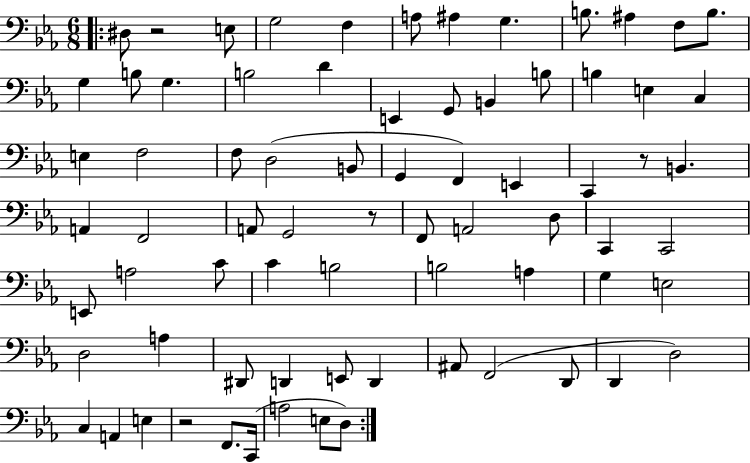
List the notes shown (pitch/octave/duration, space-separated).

D#3/e R/h E3/e G3/h F3/q A3/e A#3/q G3/q. B3/e. A#3/q F3/e B3/e. G3/q B3/e G3/q. B3/h D4/q E2/q G2/e B2/q B3/e B3/q E3/q C3/q E3/q F3/h F3/e D3/h B2/e G2/q F2/q E2/q C2/q R/e B2/q. A2/q F2/h A2/e G2/h R/e F2/e A2/h D3/e C2/q C2/h E2/e A3/h C4/e C4/q B3/h B3/h A3/q G3/q E3/h D3/h A3/q D#2/e D2/q E2/e D2/q A#2/e F2/h D2/e D2/q D3/h C3/q A2/q E3/q R/h F2/e. C2/s A3/h E3/e D3/e